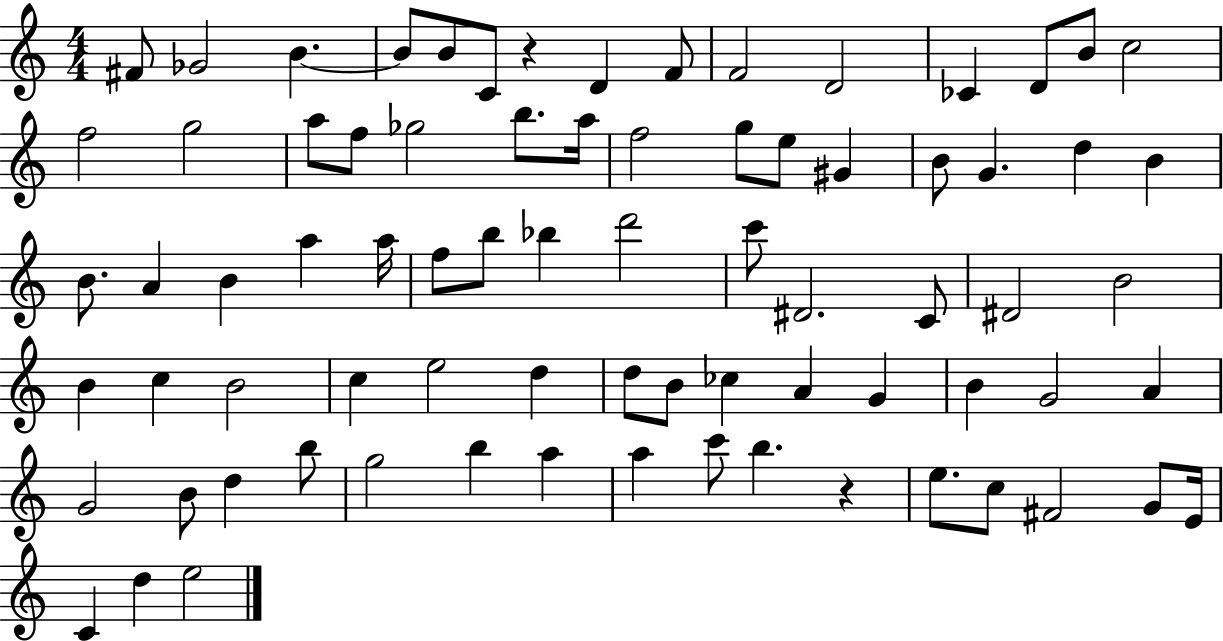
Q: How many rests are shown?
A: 2